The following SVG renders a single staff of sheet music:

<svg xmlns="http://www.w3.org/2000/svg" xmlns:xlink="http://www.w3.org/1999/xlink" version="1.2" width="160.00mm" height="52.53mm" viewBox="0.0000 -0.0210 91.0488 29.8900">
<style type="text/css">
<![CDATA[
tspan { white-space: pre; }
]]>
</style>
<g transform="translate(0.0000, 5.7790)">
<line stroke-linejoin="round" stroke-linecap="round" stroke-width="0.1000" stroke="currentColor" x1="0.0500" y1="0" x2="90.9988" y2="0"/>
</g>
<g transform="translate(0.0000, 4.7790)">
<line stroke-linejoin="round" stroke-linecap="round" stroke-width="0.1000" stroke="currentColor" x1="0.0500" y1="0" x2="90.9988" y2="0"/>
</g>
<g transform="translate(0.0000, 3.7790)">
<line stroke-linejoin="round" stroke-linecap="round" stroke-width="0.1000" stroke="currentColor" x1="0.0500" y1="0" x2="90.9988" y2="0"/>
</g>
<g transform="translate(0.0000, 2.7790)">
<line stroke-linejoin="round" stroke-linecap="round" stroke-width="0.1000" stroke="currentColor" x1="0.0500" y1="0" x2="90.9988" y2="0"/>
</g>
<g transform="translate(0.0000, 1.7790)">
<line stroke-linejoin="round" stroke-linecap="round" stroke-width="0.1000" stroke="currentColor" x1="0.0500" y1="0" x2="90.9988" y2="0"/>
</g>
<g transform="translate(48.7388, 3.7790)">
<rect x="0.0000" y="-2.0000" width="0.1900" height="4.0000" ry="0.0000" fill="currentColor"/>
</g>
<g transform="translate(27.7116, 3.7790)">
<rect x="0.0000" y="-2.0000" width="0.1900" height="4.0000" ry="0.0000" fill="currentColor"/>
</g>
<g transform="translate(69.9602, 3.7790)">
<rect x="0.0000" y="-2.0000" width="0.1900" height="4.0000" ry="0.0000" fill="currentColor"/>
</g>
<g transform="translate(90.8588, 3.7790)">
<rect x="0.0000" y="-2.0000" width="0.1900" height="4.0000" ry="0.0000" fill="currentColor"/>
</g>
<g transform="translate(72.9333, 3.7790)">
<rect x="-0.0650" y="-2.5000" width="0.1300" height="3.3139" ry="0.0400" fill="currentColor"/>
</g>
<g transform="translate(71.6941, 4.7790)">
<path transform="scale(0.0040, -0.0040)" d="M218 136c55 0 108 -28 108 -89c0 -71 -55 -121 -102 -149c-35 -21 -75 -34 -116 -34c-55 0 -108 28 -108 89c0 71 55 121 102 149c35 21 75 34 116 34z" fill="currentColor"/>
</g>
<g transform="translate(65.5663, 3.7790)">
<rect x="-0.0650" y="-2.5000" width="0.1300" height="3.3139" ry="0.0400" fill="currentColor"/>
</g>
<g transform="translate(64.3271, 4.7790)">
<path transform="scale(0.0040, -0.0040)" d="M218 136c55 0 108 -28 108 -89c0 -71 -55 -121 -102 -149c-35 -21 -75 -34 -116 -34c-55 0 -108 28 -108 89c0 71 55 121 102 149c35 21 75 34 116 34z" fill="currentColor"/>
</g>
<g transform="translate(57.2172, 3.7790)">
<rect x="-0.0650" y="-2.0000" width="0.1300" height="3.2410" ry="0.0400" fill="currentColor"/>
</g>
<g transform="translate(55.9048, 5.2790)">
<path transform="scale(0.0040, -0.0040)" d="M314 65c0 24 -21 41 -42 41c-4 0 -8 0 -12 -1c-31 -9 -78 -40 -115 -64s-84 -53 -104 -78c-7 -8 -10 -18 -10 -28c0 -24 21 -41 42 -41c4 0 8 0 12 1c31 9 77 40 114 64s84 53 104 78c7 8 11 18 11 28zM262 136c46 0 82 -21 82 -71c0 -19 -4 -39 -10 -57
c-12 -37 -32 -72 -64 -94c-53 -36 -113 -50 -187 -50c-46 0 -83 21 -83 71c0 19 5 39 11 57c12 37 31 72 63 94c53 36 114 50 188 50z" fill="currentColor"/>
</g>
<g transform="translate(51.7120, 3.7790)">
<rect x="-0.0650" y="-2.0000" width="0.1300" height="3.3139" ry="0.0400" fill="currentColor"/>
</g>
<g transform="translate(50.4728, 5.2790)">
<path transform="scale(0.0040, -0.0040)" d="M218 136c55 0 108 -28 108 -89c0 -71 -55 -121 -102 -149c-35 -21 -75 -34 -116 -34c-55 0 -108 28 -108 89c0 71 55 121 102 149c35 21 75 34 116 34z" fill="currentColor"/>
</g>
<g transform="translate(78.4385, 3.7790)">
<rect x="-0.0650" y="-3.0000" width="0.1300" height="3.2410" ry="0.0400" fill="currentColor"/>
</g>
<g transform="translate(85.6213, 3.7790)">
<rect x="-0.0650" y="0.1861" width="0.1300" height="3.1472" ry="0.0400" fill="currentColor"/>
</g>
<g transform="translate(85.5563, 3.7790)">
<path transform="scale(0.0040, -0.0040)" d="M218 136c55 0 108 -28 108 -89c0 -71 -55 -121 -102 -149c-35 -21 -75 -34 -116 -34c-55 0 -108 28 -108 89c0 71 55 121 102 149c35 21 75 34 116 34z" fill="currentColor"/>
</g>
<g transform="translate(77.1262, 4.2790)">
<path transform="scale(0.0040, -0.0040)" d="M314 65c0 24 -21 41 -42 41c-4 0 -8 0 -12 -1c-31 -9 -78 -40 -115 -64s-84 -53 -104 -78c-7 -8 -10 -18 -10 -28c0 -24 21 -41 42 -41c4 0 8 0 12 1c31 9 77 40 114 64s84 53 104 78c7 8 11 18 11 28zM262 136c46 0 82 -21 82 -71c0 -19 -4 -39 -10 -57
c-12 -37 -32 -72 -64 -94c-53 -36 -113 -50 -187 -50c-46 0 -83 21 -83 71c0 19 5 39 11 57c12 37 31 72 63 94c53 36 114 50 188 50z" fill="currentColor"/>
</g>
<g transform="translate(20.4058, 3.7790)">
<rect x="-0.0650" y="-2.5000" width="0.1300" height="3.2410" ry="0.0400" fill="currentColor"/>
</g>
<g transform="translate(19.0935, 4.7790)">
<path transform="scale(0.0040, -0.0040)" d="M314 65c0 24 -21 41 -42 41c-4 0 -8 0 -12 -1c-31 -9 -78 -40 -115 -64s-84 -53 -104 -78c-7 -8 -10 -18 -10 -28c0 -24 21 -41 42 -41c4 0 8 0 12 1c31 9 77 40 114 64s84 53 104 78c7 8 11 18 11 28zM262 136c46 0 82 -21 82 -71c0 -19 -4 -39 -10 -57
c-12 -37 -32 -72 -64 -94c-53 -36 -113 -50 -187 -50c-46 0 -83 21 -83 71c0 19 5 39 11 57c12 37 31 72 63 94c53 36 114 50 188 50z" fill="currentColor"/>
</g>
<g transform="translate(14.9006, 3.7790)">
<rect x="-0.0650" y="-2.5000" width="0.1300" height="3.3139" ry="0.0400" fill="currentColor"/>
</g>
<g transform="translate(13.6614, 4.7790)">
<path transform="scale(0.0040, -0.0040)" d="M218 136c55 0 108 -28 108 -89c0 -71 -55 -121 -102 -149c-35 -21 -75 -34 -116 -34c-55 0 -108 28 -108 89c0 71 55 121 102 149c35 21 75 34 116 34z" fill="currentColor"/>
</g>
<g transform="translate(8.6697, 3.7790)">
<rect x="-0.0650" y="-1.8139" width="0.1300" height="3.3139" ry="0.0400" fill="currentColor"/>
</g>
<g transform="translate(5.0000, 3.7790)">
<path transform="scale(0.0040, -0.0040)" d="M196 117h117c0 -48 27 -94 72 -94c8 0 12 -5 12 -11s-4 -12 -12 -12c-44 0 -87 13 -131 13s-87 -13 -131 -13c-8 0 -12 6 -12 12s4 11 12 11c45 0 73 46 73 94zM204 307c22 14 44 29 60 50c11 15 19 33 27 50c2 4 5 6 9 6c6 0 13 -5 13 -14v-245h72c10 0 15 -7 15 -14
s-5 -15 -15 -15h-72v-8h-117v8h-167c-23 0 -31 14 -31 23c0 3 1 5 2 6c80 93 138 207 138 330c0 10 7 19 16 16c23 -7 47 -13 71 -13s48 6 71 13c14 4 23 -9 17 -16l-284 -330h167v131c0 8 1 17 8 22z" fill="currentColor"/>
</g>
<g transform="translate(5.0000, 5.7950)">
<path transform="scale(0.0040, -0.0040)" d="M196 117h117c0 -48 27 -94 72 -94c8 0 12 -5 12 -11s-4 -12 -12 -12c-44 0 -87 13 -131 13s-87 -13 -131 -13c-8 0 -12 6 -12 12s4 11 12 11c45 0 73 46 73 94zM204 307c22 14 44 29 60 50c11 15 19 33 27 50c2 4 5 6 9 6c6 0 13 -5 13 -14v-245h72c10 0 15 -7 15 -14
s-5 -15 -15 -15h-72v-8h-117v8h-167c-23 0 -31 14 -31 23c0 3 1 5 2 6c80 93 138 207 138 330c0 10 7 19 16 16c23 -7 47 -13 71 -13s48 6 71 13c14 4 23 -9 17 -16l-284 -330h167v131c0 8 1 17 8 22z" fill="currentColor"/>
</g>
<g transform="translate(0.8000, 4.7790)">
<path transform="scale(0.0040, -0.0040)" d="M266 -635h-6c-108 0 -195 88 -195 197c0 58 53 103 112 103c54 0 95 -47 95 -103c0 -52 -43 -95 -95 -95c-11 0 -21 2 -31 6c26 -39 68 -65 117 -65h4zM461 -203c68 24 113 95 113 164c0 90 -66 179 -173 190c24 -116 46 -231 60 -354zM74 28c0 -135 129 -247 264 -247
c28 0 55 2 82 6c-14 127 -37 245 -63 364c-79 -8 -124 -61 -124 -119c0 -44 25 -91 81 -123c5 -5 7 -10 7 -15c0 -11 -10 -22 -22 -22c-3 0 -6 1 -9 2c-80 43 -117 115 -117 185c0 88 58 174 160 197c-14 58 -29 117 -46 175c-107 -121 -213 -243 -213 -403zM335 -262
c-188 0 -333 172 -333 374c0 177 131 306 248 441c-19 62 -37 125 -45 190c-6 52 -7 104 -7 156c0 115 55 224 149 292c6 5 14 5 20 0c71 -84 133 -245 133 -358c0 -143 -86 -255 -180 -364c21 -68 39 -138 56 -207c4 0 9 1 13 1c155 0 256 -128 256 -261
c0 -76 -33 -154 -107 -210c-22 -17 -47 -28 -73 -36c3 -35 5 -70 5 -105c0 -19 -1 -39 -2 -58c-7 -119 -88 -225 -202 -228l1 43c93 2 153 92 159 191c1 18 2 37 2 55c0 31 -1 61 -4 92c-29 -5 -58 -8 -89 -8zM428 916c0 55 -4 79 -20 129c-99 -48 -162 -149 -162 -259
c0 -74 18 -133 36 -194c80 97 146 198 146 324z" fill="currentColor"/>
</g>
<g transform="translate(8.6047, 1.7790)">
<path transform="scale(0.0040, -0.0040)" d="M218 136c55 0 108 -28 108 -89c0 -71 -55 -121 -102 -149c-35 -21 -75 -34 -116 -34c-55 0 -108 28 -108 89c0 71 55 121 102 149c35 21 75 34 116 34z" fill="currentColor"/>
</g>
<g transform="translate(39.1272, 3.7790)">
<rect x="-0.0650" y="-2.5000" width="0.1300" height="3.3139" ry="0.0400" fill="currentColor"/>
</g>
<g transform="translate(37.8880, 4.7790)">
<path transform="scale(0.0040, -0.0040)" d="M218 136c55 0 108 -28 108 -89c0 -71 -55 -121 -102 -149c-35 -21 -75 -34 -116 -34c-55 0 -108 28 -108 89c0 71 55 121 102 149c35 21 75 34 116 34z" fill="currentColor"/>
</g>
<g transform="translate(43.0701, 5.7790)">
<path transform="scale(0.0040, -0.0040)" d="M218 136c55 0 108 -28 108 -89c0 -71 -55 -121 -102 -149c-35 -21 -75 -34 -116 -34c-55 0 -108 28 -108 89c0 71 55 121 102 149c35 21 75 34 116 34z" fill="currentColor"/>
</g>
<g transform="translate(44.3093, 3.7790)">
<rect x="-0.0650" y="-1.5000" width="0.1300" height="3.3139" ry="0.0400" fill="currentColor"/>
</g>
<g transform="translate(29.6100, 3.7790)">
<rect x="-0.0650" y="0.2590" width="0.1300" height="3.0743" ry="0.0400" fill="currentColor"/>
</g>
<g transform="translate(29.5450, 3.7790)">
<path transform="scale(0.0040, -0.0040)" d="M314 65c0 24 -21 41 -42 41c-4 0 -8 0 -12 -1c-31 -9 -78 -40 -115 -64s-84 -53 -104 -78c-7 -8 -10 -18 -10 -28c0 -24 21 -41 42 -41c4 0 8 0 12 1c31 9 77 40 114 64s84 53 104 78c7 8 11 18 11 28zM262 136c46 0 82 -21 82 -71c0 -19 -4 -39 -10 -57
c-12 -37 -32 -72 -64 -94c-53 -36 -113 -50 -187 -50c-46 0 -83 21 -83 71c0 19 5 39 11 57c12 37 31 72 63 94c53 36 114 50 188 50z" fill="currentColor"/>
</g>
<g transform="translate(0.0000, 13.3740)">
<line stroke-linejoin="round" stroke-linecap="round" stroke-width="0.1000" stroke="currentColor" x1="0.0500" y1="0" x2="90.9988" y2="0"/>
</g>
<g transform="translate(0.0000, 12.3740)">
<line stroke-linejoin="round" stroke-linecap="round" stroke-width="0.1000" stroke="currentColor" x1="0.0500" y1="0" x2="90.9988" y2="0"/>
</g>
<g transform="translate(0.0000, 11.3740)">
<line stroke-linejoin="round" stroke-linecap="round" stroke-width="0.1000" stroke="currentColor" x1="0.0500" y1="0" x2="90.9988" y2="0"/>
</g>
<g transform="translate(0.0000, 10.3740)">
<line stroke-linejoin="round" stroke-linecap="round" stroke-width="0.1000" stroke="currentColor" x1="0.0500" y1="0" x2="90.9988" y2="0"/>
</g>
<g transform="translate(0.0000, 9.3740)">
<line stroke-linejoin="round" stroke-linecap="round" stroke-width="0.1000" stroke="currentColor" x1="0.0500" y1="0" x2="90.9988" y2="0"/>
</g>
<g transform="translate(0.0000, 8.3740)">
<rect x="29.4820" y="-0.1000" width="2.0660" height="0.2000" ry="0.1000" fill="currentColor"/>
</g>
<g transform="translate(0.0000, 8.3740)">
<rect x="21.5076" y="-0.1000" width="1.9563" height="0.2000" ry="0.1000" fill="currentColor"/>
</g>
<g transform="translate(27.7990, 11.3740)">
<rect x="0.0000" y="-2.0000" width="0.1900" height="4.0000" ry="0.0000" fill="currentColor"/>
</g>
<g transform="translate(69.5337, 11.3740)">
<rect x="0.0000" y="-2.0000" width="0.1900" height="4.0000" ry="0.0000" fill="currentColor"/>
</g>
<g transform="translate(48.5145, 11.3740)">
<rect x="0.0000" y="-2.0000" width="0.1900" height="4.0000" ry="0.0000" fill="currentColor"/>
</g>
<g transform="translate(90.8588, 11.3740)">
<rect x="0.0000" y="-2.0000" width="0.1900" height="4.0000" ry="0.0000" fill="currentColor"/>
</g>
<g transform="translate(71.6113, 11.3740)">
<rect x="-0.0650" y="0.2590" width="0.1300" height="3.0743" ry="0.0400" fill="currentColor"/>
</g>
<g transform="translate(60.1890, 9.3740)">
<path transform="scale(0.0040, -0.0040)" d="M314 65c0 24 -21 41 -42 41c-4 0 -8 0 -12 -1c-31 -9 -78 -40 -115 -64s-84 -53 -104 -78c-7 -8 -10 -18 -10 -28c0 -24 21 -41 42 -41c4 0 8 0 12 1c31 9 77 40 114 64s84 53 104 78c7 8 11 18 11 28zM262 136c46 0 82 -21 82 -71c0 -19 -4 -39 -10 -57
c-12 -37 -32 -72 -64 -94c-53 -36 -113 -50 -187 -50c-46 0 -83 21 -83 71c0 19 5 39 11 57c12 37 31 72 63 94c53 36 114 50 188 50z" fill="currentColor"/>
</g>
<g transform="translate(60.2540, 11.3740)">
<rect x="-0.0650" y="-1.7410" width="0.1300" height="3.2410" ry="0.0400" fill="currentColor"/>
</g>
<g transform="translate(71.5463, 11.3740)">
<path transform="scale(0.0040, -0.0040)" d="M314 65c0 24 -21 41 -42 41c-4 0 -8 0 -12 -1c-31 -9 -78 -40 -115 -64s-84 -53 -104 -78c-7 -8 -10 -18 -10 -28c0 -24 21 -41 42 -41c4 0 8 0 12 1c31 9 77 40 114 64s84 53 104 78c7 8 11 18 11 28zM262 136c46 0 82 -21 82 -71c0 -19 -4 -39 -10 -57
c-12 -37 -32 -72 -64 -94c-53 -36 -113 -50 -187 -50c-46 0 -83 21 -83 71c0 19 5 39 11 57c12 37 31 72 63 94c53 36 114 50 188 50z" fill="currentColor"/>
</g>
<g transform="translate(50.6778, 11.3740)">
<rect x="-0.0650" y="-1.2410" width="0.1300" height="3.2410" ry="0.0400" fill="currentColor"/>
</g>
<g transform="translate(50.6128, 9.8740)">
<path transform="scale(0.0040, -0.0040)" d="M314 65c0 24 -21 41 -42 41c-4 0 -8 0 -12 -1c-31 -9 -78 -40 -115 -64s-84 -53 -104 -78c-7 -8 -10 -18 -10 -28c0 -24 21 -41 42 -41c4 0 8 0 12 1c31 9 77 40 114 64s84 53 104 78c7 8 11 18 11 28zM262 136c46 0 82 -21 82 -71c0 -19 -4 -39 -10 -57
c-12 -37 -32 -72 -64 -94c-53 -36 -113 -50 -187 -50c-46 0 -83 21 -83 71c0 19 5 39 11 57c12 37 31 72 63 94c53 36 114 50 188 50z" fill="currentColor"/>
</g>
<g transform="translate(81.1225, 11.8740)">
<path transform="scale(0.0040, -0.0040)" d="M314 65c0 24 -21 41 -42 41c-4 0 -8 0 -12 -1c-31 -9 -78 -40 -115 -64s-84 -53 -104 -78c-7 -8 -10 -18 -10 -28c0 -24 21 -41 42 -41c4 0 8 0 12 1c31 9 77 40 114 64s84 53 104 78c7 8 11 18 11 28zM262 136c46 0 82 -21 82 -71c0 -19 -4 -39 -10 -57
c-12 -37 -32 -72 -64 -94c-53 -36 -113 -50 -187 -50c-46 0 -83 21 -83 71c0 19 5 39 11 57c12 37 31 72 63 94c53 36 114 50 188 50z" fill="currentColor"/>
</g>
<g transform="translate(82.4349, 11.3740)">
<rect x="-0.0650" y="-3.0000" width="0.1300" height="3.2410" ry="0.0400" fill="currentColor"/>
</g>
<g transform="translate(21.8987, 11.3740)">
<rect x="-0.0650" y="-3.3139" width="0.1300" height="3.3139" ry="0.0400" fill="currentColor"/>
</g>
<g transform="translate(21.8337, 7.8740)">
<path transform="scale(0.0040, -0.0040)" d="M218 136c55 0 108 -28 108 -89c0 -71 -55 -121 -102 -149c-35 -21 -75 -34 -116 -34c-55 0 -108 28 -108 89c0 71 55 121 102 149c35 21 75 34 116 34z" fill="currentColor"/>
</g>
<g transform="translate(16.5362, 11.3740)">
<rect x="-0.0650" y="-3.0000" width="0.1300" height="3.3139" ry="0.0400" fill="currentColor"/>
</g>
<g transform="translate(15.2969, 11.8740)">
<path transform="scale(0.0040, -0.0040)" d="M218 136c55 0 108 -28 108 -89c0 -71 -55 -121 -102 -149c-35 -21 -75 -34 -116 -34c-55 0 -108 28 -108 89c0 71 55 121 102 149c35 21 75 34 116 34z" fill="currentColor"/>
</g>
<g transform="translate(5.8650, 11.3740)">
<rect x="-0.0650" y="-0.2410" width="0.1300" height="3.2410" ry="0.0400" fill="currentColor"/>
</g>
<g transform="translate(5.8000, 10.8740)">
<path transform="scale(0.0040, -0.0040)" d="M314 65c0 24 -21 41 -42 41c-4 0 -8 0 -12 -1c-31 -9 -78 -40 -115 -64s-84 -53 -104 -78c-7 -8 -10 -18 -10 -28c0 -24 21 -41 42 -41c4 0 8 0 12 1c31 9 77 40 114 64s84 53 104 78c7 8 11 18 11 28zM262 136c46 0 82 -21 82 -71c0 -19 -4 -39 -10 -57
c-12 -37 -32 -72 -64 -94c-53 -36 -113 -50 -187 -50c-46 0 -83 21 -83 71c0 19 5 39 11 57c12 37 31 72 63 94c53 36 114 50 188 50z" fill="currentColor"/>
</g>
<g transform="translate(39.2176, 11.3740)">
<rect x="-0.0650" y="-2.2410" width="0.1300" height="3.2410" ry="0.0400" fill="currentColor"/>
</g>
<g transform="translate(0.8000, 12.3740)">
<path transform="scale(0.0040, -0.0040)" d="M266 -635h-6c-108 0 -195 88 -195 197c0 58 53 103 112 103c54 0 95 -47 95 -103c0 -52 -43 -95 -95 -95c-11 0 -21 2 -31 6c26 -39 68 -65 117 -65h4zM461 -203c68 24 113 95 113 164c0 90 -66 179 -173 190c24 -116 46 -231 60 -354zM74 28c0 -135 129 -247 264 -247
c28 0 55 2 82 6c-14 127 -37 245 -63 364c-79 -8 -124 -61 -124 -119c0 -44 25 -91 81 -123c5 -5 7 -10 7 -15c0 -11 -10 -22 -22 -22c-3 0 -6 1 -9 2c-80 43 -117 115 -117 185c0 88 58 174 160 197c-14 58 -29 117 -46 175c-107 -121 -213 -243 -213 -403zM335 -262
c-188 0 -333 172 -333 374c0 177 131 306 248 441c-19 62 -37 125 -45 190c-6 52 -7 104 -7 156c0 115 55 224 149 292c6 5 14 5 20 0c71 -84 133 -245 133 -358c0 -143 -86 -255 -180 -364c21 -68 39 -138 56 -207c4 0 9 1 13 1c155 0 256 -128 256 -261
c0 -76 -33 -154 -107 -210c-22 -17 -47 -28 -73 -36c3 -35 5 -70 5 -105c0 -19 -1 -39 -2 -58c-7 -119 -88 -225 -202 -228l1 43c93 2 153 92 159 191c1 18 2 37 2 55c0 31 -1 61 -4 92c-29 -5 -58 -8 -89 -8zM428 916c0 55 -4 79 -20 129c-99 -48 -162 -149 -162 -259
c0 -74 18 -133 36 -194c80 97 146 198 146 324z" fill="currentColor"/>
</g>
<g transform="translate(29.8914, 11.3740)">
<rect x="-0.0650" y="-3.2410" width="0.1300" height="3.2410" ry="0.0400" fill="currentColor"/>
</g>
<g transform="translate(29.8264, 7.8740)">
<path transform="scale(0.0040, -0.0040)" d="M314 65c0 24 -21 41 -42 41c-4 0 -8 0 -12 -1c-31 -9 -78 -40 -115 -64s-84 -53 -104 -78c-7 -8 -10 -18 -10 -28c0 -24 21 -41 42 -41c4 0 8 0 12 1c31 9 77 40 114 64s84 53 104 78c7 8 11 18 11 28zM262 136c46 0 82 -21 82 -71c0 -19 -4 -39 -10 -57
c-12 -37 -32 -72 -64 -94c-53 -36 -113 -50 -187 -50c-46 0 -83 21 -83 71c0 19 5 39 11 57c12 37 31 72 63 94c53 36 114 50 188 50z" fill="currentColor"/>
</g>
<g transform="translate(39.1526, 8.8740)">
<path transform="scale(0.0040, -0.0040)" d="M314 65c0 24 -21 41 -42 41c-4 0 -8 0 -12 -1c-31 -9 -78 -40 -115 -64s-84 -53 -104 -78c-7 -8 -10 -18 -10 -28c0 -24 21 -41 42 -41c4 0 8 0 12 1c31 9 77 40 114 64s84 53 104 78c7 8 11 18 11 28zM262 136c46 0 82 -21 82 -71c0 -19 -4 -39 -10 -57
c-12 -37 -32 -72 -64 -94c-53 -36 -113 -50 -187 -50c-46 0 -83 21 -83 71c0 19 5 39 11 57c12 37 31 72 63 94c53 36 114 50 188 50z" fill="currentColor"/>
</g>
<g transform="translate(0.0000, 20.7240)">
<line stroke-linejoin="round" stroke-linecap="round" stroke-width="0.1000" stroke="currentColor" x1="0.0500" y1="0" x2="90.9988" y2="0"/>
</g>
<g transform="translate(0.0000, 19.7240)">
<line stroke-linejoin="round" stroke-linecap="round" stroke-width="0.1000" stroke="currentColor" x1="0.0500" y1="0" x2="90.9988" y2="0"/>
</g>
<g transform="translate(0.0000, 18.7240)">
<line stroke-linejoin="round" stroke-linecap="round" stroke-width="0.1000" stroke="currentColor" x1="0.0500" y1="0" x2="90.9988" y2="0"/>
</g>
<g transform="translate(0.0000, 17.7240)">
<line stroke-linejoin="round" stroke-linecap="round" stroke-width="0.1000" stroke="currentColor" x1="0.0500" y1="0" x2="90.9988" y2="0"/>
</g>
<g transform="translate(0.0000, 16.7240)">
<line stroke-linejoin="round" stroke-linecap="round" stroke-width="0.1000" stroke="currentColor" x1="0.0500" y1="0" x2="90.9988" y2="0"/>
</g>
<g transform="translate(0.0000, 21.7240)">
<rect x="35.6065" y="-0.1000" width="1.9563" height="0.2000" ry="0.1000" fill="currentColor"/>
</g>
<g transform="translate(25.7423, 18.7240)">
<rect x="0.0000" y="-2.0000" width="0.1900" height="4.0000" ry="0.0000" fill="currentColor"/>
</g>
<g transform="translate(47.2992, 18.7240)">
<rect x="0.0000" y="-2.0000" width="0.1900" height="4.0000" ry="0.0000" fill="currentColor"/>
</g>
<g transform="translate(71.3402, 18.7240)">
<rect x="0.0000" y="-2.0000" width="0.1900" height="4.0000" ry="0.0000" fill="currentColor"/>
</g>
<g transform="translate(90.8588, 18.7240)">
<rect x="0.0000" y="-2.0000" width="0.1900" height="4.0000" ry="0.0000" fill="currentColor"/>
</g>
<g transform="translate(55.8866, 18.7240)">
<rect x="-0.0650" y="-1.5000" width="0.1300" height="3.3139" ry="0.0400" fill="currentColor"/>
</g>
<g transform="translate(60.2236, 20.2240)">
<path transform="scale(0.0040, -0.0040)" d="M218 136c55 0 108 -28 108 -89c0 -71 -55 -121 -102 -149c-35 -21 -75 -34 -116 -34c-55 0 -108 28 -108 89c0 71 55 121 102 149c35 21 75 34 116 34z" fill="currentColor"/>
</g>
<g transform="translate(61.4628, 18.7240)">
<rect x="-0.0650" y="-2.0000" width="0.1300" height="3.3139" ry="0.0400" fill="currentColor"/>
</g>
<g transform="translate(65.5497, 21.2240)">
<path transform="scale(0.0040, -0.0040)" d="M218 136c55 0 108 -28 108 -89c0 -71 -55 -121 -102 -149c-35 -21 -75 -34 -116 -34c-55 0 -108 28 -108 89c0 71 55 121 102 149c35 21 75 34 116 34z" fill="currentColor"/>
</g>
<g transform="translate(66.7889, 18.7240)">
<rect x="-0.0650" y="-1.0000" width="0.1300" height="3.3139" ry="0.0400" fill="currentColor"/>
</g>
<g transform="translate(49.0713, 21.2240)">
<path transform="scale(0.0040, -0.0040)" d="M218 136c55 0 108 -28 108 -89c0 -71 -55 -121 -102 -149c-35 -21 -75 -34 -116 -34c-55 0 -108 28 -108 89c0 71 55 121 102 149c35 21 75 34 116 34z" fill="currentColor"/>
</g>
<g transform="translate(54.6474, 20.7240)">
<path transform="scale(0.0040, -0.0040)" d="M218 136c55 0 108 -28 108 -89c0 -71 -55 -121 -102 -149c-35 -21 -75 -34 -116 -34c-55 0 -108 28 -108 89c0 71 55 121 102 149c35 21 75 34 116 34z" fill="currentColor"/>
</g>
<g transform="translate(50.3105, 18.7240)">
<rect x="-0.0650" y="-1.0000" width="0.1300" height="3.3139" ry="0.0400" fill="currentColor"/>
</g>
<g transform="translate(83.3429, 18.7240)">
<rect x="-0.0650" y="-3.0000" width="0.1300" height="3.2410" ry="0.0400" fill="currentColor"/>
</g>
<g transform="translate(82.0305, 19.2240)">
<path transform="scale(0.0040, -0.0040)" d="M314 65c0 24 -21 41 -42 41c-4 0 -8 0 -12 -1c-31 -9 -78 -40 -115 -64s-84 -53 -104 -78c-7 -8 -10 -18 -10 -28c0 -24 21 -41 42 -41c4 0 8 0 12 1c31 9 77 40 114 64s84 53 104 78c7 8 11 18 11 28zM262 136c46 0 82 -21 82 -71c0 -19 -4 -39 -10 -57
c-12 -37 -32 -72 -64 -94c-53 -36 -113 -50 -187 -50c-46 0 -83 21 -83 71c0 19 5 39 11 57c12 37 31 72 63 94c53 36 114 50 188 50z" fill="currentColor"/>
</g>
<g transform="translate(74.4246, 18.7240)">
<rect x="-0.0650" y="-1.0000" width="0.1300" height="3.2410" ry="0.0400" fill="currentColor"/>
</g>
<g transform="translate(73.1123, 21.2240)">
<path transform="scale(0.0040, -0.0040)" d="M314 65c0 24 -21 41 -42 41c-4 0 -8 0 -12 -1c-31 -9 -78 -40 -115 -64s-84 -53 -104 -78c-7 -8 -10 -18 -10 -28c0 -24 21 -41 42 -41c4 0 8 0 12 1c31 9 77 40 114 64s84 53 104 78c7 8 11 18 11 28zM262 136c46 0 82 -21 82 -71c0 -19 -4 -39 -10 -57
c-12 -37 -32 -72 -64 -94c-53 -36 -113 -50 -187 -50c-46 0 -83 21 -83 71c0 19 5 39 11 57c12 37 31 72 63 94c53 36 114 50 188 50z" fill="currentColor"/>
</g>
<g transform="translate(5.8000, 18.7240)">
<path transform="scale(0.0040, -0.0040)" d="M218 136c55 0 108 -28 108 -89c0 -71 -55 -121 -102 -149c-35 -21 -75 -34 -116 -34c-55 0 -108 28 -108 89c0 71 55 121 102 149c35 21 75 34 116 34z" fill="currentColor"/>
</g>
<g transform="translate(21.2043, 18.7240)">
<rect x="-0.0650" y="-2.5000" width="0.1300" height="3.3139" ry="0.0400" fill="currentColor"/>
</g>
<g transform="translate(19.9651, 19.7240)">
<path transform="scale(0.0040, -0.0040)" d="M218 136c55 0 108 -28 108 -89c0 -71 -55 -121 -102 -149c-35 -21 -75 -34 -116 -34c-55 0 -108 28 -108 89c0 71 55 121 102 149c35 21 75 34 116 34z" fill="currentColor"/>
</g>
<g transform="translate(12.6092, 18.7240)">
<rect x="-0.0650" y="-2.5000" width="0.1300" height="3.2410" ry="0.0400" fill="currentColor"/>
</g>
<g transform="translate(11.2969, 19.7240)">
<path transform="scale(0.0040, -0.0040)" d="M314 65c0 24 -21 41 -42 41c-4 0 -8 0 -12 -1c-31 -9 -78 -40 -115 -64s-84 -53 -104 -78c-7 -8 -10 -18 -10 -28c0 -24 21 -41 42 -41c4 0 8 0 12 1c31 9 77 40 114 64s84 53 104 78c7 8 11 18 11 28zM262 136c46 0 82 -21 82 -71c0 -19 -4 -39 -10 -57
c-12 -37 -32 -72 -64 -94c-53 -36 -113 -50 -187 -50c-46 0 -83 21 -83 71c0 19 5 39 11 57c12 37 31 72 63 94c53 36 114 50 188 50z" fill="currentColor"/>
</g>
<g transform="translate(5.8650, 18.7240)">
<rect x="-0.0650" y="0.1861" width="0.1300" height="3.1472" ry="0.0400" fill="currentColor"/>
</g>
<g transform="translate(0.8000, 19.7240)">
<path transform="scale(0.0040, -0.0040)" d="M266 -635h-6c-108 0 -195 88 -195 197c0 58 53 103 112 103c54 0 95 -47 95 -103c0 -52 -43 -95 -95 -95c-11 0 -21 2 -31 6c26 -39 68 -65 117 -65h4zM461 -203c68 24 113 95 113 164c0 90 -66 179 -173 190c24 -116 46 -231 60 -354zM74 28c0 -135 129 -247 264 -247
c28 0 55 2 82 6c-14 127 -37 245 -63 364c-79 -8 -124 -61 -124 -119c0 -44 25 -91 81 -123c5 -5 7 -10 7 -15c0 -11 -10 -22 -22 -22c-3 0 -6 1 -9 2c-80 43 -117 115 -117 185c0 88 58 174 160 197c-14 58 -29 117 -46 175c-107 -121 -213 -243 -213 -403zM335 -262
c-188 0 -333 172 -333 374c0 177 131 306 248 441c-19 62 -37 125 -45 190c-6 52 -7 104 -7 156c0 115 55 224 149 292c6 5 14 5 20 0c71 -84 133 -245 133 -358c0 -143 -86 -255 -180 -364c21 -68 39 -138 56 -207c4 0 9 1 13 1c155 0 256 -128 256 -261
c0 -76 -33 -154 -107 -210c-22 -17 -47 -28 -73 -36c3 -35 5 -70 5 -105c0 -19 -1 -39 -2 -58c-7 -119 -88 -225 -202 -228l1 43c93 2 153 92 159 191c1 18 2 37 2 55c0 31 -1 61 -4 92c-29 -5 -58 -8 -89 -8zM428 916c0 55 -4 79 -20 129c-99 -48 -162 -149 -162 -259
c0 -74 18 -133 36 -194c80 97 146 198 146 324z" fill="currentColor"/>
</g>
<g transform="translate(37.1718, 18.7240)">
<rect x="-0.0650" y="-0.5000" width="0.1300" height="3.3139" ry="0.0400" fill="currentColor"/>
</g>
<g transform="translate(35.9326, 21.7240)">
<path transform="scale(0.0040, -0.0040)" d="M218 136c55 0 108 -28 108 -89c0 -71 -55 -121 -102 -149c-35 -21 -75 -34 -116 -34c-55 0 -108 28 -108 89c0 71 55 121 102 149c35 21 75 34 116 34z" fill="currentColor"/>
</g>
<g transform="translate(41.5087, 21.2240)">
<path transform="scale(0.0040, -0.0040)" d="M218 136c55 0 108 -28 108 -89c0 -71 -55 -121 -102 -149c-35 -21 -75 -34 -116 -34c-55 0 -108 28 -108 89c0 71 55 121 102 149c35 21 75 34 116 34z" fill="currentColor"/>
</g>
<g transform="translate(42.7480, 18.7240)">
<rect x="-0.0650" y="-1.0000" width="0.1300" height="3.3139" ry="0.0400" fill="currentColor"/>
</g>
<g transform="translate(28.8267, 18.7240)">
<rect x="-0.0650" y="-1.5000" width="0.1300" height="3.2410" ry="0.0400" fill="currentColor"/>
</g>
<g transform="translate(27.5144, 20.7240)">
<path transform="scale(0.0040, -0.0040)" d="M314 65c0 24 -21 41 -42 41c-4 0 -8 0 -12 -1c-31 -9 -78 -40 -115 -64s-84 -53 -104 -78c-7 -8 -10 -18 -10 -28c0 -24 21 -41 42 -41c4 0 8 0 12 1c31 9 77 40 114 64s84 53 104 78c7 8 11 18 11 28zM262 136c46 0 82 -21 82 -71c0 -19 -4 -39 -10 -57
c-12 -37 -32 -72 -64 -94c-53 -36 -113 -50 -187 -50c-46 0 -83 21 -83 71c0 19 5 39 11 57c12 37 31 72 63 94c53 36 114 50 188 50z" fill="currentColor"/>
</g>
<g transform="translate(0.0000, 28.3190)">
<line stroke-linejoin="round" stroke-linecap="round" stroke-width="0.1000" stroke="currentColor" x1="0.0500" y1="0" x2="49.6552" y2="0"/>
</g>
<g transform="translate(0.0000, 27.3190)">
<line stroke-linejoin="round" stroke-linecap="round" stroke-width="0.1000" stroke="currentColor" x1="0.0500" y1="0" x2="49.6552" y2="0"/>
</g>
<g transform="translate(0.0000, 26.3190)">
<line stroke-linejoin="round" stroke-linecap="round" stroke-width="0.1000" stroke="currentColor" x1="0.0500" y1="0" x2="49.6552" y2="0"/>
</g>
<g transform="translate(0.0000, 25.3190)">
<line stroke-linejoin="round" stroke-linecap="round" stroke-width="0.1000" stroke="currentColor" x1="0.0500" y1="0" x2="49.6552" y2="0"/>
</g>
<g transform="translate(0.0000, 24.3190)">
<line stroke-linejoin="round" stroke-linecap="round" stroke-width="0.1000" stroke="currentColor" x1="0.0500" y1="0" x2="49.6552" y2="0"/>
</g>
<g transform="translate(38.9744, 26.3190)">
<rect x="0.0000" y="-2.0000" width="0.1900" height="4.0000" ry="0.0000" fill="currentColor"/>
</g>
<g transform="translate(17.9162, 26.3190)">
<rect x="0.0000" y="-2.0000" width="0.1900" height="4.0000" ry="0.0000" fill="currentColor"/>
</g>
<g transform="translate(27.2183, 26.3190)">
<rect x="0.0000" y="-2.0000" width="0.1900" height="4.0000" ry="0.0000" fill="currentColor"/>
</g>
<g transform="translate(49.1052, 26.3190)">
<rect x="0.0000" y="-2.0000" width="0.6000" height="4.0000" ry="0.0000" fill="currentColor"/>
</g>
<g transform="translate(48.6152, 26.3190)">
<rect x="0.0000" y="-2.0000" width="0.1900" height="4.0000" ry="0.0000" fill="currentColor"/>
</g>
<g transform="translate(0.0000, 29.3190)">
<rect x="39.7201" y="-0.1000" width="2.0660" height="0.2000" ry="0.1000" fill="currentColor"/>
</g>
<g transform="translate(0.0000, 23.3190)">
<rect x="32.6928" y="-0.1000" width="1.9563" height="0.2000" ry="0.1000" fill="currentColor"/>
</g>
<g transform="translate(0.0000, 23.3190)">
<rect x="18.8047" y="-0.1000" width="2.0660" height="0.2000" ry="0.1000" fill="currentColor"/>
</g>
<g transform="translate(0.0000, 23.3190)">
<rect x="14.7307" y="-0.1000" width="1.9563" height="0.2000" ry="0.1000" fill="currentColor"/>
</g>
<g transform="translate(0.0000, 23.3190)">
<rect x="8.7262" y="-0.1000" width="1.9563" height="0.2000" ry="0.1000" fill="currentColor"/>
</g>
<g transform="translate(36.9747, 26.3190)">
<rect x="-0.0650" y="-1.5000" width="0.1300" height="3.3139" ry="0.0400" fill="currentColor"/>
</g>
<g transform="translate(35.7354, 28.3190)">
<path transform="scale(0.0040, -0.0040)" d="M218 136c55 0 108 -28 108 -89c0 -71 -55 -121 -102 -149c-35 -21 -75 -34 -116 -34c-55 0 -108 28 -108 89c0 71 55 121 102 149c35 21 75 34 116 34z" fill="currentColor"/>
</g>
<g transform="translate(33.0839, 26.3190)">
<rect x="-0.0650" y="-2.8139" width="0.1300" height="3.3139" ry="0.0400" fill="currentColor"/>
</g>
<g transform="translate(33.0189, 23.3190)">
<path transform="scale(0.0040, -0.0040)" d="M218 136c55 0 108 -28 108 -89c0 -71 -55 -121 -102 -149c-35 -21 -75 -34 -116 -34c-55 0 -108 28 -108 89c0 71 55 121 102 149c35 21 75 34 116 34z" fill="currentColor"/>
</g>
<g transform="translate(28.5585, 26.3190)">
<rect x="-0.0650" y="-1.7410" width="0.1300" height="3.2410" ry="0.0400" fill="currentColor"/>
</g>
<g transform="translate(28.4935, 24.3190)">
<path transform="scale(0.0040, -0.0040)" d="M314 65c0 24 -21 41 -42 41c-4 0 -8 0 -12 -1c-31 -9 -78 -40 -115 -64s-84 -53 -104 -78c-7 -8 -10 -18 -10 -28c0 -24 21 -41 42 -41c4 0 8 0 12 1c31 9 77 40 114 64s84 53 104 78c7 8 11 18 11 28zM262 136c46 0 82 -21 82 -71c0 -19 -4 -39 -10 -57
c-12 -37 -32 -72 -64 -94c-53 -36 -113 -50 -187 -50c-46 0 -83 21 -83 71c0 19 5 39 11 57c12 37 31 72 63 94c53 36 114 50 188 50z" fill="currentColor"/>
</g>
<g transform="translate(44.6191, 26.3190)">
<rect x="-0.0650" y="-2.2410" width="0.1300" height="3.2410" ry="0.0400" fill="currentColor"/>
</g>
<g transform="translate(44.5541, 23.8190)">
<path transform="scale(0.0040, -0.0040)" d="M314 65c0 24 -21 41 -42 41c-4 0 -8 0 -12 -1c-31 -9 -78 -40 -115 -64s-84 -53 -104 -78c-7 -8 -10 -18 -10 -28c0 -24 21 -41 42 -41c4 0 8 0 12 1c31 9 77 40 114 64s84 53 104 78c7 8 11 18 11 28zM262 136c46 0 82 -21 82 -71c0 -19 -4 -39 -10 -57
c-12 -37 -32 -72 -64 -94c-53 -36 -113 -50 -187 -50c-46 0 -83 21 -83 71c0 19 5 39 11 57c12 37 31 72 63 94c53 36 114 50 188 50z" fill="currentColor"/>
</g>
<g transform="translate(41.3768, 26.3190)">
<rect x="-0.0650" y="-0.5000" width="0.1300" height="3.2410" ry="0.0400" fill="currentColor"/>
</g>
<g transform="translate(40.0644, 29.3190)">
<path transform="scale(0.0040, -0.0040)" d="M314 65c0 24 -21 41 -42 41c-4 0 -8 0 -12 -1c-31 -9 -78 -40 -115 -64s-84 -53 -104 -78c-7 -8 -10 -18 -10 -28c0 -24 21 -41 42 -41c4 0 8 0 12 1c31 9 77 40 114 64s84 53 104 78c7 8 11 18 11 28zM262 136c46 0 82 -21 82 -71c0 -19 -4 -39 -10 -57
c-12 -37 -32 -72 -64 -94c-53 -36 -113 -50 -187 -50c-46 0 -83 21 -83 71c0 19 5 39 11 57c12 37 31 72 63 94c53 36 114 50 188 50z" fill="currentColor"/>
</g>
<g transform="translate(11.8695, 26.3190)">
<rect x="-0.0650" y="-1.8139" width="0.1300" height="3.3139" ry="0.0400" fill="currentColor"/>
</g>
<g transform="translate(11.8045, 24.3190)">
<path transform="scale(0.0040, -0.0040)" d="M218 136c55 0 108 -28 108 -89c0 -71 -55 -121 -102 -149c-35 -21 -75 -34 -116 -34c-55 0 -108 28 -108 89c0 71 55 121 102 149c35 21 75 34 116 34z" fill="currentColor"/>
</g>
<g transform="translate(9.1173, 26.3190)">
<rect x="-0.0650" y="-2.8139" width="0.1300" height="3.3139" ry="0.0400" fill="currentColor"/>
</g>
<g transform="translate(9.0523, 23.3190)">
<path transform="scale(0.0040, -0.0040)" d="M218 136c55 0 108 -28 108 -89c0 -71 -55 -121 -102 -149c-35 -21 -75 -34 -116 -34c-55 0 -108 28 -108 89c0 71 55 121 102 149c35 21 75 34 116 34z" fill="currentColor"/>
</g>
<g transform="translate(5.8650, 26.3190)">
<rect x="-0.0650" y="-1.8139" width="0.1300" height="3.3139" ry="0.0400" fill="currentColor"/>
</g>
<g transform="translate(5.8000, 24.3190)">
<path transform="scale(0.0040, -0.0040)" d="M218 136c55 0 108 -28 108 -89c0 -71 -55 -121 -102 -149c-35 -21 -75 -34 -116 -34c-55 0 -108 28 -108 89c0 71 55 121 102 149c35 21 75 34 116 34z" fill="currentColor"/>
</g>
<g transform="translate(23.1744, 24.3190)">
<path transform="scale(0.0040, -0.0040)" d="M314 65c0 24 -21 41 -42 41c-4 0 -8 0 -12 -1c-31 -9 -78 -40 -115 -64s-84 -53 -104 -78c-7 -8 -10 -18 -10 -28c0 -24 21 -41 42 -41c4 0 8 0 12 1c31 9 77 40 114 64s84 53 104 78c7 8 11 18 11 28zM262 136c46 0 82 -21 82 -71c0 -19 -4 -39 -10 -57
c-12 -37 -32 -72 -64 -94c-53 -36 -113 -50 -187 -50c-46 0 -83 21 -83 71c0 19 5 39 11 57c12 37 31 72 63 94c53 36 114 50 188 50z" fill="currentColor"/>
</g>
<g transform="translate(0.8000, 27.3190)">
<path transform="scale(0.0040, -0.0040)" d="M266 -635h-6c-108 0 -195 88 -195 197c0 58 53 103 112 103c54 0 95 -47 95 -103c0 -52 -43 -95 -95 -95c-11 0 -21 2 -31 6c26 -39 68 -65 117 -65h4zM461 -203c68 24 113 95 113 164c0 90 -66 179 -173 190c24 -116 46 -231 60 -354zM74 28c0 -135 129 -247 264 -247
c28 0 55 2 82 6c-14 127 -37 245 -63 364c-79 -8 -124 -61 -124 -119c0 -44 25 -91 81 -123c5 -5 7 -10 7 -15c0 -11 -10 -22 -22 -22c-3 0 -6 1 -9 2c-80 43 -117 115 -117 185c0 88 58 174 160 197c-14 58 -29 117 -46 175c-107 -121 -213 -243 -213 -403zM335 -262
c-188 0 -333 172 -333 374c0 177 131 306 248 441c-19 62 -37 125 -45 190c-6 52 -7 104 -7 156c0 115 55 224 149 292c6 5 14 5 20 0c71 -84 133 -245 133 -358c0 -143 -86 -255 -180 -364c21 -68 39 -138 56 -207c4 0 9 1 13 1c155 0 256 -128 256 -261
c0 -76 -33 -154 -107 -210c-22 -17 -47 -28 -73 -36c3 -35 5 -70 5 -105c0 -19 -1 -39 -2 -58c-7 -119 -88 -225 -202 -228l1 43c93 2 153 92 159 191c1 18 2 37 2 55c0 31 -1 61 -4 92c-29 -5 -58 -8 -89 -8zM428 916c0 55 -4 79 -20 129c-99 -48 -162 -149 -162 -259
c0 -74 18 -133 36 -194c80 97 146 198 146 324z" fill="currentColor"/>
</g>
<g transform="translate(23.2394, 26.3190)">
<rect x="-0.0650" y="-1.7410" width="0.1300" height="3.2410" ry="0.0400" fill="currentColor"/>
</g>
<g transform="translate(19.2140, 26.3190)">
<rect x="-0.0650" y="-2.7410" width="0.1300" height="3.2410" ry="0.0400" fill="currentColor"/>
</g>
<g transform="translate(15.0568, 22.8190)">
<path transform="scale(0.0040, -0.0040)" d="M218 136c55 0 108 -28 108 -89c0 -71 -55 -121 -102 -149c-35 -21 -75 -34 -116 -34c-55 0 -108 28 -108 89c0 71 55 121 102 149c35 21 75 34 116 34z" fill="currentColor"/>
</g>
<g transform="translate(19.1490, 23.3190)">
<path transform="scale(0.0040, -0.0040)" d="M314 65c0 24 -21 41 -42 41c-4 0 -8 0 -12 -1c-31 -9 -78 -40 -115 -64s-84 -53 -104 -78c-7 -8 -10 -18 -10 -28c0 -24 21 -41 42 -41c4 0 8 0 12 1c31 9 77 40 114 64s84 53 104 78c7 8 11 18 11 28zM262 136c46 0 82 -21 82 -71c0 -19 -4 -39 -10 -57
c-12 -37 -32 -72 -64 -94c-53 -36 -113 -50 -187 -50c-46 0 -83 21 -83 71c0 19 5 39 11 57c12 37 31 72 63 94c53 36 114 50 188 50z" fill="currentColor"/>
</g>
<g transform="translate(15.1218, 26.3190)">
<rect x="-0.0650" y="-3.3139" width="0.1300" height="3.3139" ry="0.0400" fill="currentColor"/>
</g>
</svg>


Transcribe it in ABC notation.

X:1
T:
M:4/4
L:1/8
K:C
f2 G2 G4 | B4 G2 E2 | F2 F4 G2 | G2 A4 B2 |
c4 A2 b2 | b4 g4 | e4 f4 | B4 A4 |
B2 G4 G2 | E4 C2 D2 | D2 E2 F2 D2 | D4 A4 |
f2 a2 f2 b2 | a4 f4 | f4 a2 E2 | C4 g4 |]